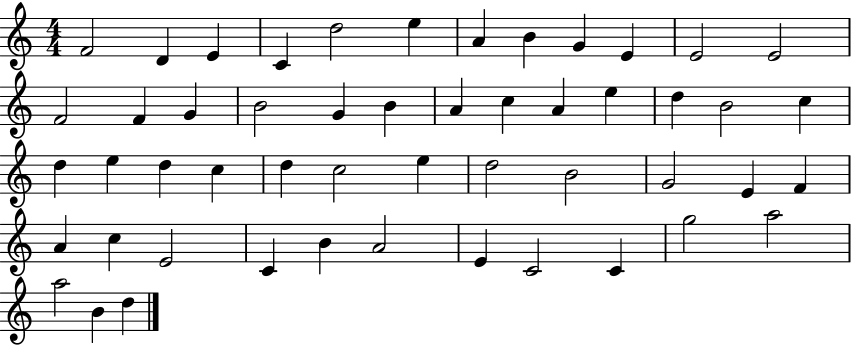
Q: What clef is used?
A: treble